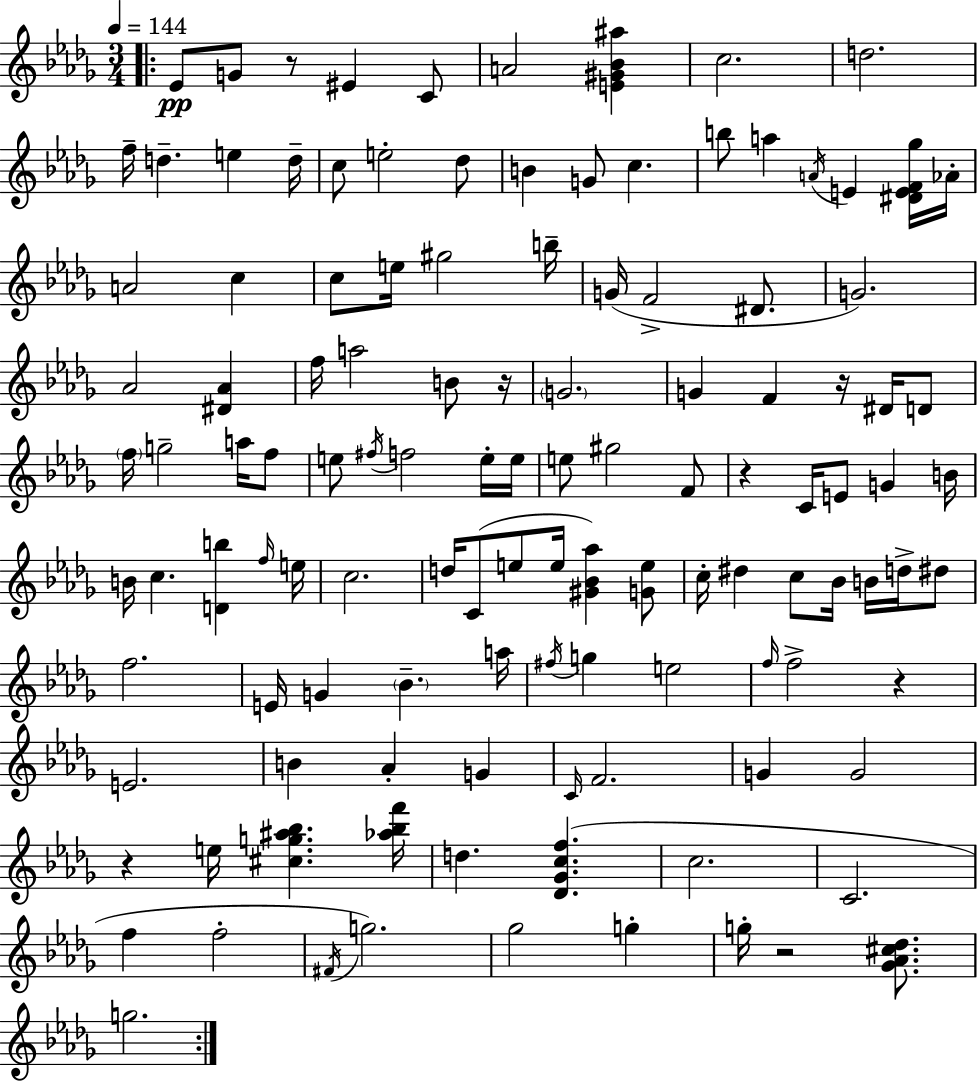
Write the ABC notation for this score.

X:1
T:
M:3/4
L:1/8
Q:1/4=144
K:Bbm
|: !pp!E =G z ^E2 C | =A4 [=E^GB^a]2 | c6 | =d6 |
!tenuto!f/2 !tenuto!=d3 =e2 !tenuto!=d/2 | c .=e4 d | =B2 =G c3 | =b =a2 {/=A/2} =E2 [^D=EFg]/2 ._A/2 |
=A4 c2 | c =e/2 ^g4 !tenuto!=b/2 | (=G/2 !accent!F4 ^D3/2 | =G6) |
A4 [^DA]2 | f/2 =a4 =B z/2 | =G6 | =G2 F2 z/2 ^D/2 =D |
f/2 !tenuto!=g4 =a/2 f | =e {/^f/2} =f4 .=e/2 =e/2 | =e ^g4 F | z2 C/2 =E =G2 =B/2 |
=B/2 c3 [=D=b]2 {f/2} =e/2 | c6 | =d/2 (C =e =e/2 [^GBa]2) [=G=e] | .c/2 ^d2 c B/2 =B/2 !accent!=d/2 ^d |
f6 | =E/2 =G2 !tenuto!B3 =a/2 | {/^f/2} =g2 =e4 | {f/2} !accent!f4 z2 |
=E6 | =B2 .A2 =G2 | {C/2} F6 | =G2 =G4 |
z2 =e/2 [^c=g^ab]3 [_abf']/2 | =d3 ([_DGcf]3 | c6 | C6 |
f2 .f4 | {/^F/2} =g6) | g4 .=g2 | .=g/2 z4 [_GA^cd]3/2 |
=g6 :|